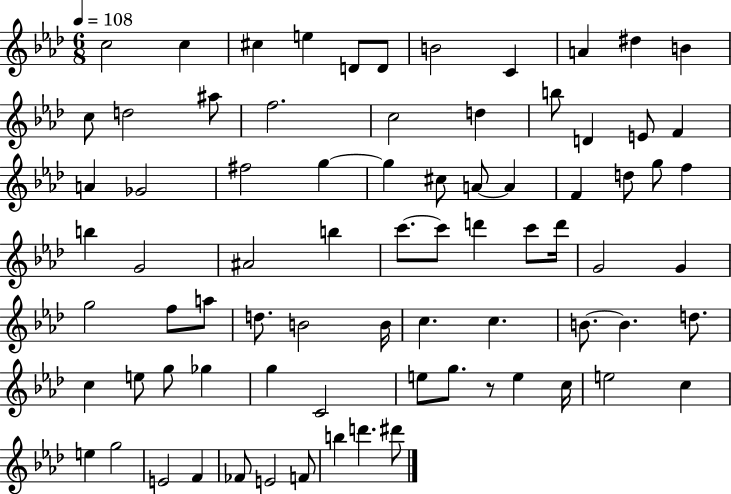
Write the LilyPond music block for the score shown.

{
  \clef treble
  \numericTimeSignature
  \time 6/8
  \key aes \major
  \tempo 4 = 108
  c''2 c''4 | cis''4 e''4 d'8 d'8 | b'2 c'4 | a'4 dis''4 b'4 | \break c''8 d''2 ais''8 | f''2. | c''2 d''4 | b''8 d'4 e'8 f'4 | \break a'4 ges'2 | fis''2 g''4~ | g''4 cis''8 a'8~ a'4 | f'4 d''8 g''8 f''4 | \break b''4 g'2 | ais'2 b''4 | c'''8.~ c'''8 d'''4 c'''8 d'''16 | g'2 g'4 | \break g''2 f''8 a''8 | d''8. b'2 b'16 | c''4. c''4. | b'8.~ b'4. d''8. | \break c''4 e''8 g''8 ges''4 | g''4 c'2 | e''8 g''8. r8 e''4 c''16 | e''2 c''4 | \break e''4 g''2 | e'2 f'4 | fes'8 e'2 f'8 | b''4 d'''4. dis'''8 | \break \bar "|."
}